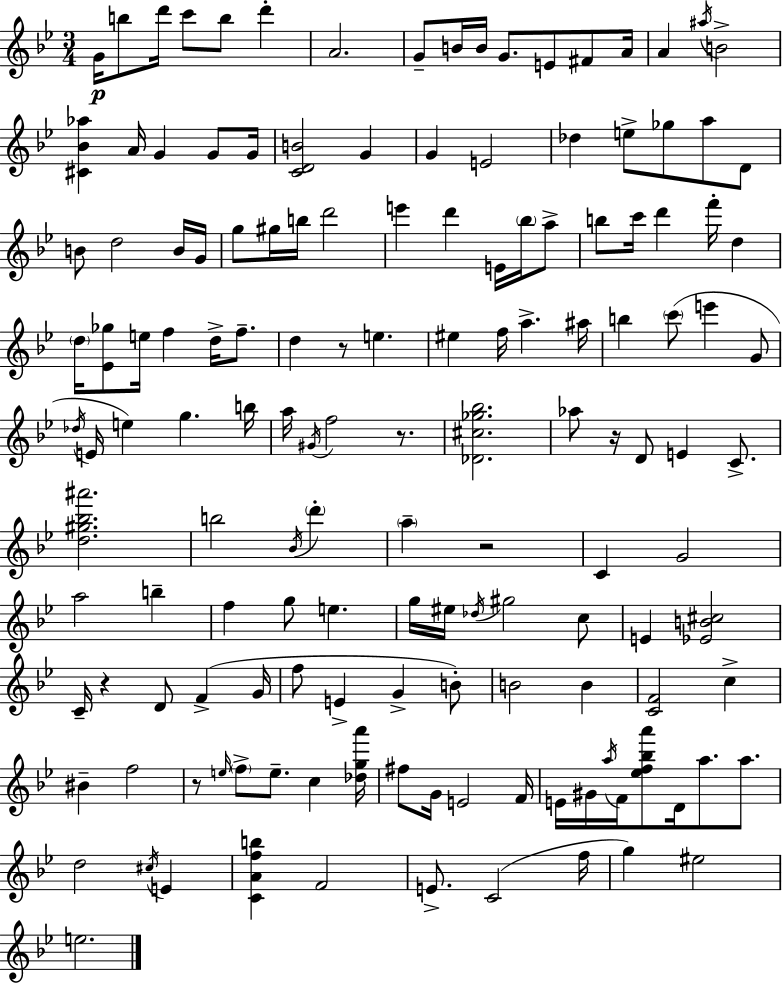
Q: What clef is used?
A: treble